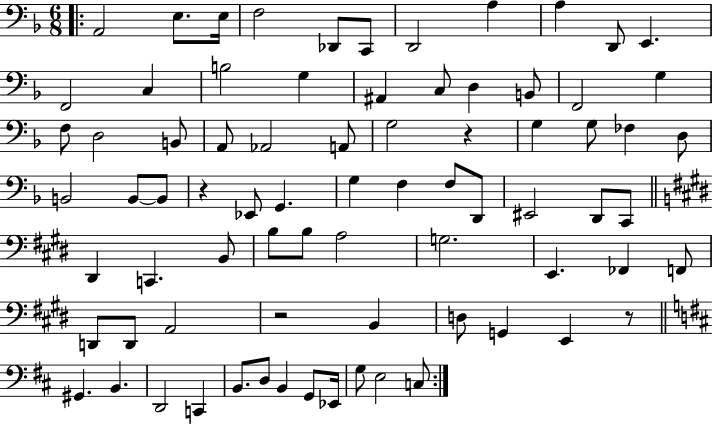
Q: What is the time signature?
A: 6/8